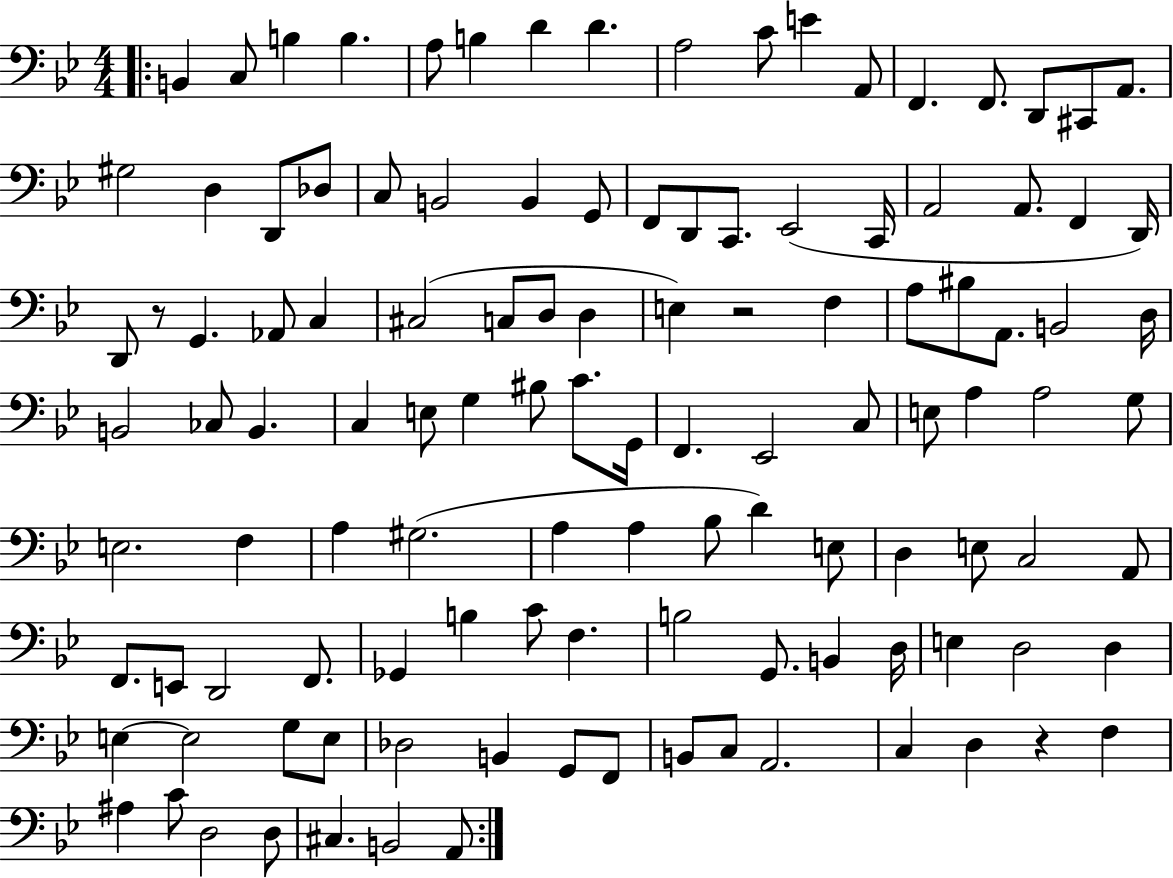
X:1
T:
M:4/4
L:1/8
K:Bb clef=bass
|: =B,,2 C, =B,2 =B,3 | A, =B,2 D2 D3 | A,4 C =E2 A,, | F,,3 F,,3/2 D,, ^C,, A,,3/2 |
^G,4 D,2 D,, _D, | C, =B,,4 =B,,2 G,, | F,, D,, C,,3/2 (E,,4 C,,/2 | A,,4 A,,3/2 F,,2 D,,/2) |
D,, z G,,3 _A,, C,2 | (^C,4 =C, D, D,2 | =E,2) z4 F,2 | A, ^B, A,,3/2 =B,,4 D,/2 |
=B,,4 _C, =B,,3 | C,2 =E, G,2 ^B, C3/2 G,,/2 | F,,3 E,,4 C, | =E, A,2 A,4 G, |
=E,6 F,2 | A,2 (^G,6 | A,2 A,2 B, D2) =E, | D,2 =E, C,4 A,, |
F,,3/2 =E,, D,,4 F,,3/2 | _G,,2 =B,2 C F,3 | =B,4 G,,3/2 =B,,2 D,/2 | =E,2 D,4 D,2 |
=E,2- =E,4 G, =E, | _D,4 =B,,2 G,, F,, | =B,, C, A,,6 | C,2 D,2 z2 F,2 |
^A,2 C D,4 D, | ^C,3 =B,,4 A,, :|